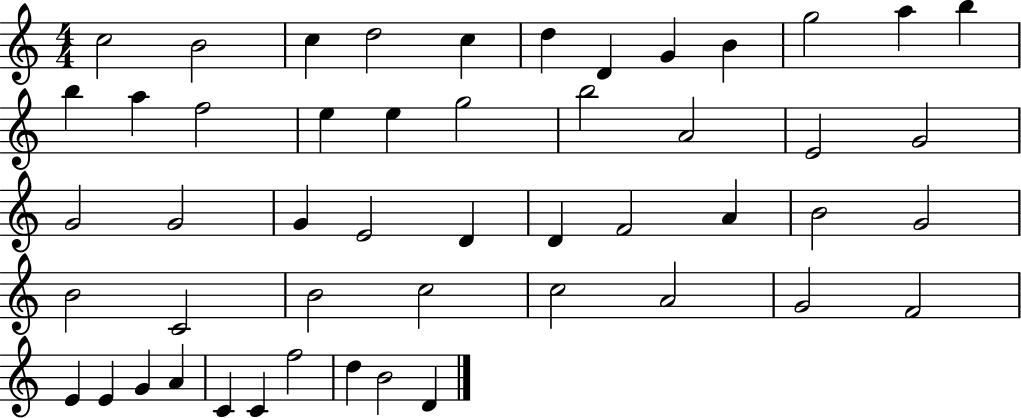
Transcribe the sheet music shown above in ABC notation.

X:1
T:
M:4/4
L:1/8
K:C
c4 B4 | c2 d4 c2 | d2 D2 G2 B2 | g4 a2 b2 |
b2 a2 f4 | e2 e2 g4 | b4 A4 | E4 G4 |
G4 G4 | G2 E4 D2 | D2 F4 A2 | B4 G4 |
B4 C4 | B4 c4 | c4 A4 | G4 F4 |
E2 E2 G2 A2 | C2 C2 f4 | d2 B4 D2 |]